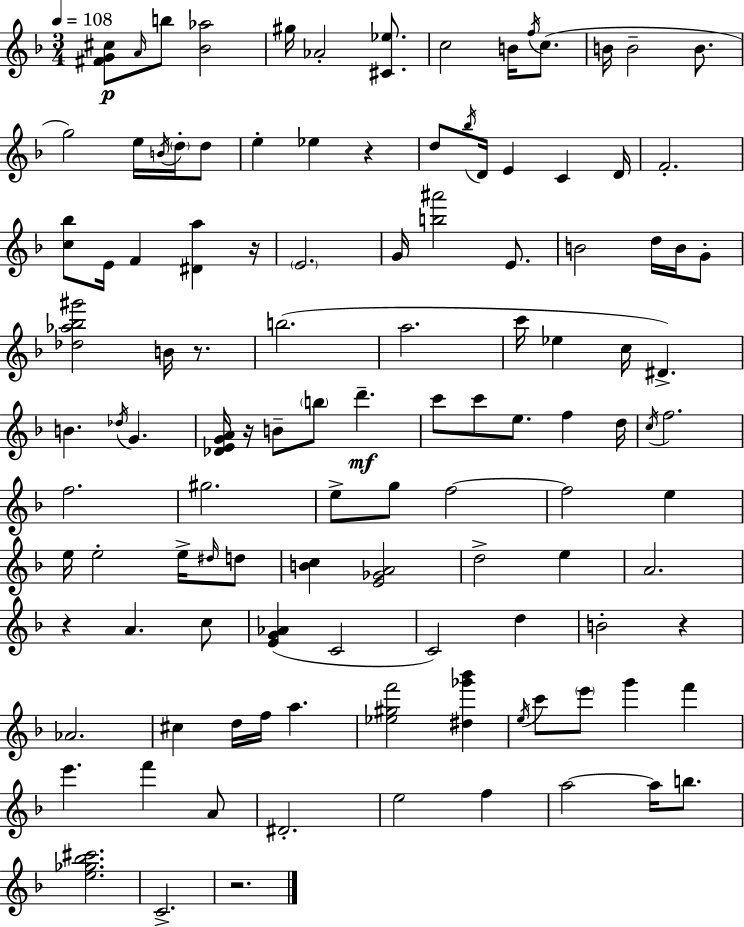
{
  \clef treble
  \numericTimeSignature
  \time 3/4
  \key f \major
  \tempo 4 = 108
  <fis' g' cis''>8\p \grace { a'16 } b''8 <bes' aes''>2 | gis''16 aes'2-. <cis' ees''>8. | c''2 b'16 \acciaccatura { f''16 } c''8.( | b'16 b'2-- b'8. | \break g''2) e''16 \acciaccatura { b'16 } \parenthesize d''16-. d''8 | e''4-. ees''4 r4 | d''8 \acciaccatura { bes''16 } d'16 e'4 c'4 d'16 | f'2.-. | \break <c'' bes''>8 e'16 f'4 <dis' a''>4 r16 | \parenthesize e'2. | g'16 <b'' ais'''>2 e'8. | b'2 d''16 b'16 g'8-. | \break <des'' aes'' bes'' gis'''>2 b'16 r8. | b''2.( | a''2. | c'''16 ees''4 c''16 dis'4.->) | \break b'4. \acciaccatura { des''16 } g'4. | <des' e' g' a'>16 r16 b'8-- \parenthesize b''8 d'''4.--\mf | c'''8 c'''8 e''8. f''4 d''16 | \acciaccatura { c''16 } f''2. | \break f''2. | gis''2. | e''8-> g''8 f''2~ | f''2 e''4 | \break e''16 e''2-. e''16-> \grace { dis''16 } d''8 | <b' c''>4 <e' ges' a'>2 | d''2-> e''4 | a'2. | \break r4 a'4. c''8 | <e' g' aes'>4( c'2 | c'2) d''4 | b'2-. r4 | \break aes'2. | cis''4 d''16 f''16 a''4. | <ees'' gis'' f'''>2 <dis'' ges''' bes'''>4 | \acciaccatura { e''16 } c'''8 \parenthesize e'''8 g'''4 f'''4 | \break e'''4. f'''4 a'8 | dis'2.-. | e''2 f''4 | a''2~ a''16 b''8. | \break <e'' ges'' bes'' cis'''>2. | c'2.-> | r2. | \bar "|."
}